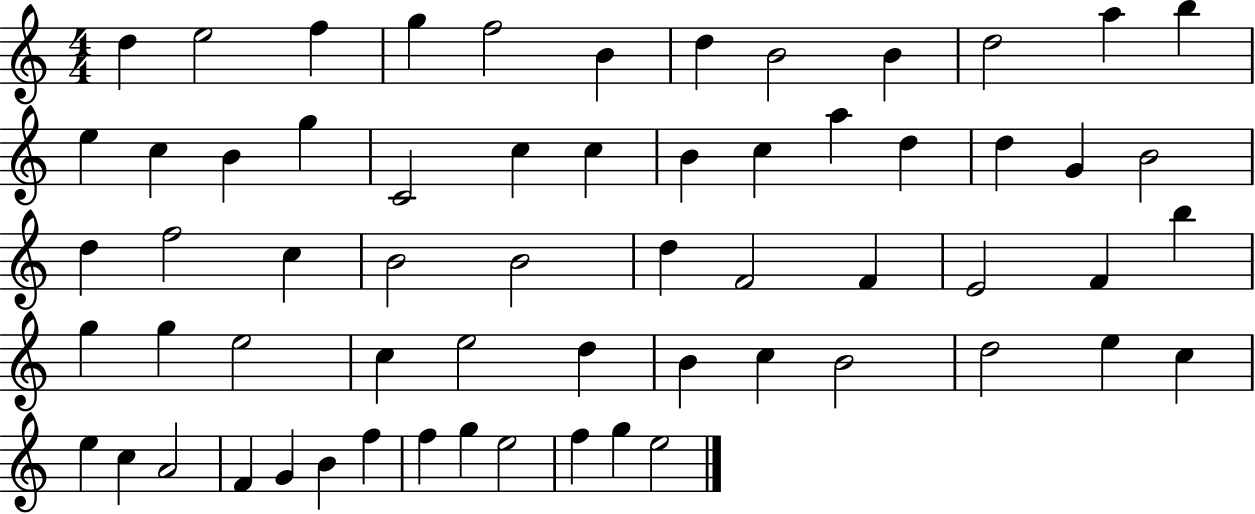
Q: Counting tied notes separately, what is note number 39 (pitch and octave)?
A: G5